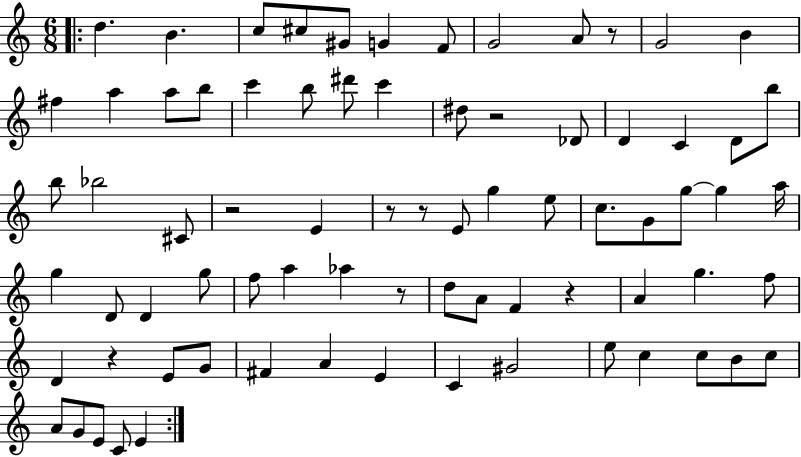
X:1
T:
M:6/8
L:1/8
K:C
|: d3 B3 | c ^c ^G =G2 F | G4 A z | G4 B2 |
^f2 a2 a b | c'2 b ^d' c'2 | ^d z4 _D | D2 C2 D b |
b _b4 ^C | z4 E2 | z z E g2 e | c3/2 G g- g2 a/2 |
g2 D D2 g | f a2 _a2 z | d A F2 z2 | A2 g3 f |
D2 z2 E G | ^F2 A2 E2 | C2 ^G4 | e c2 c B c |
A G E C E2 :|